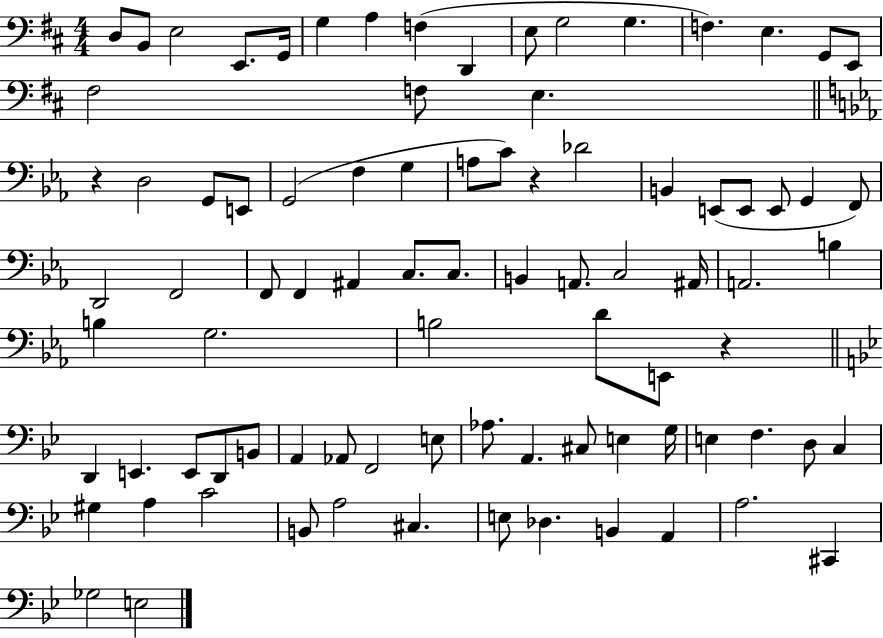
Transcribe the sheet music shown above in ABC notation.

X:1
T:
M:4/4
L:1/8
K:D clef=bass
D, B,, E,4 E,,3/2 G,,/2 | G,2 A,2 (=F,2 D,,2 | E, G,4 G,3 | =F,3) E,3 G,, E,, |
F,4 =F, E,3 ||
K:Eb clef=bass
z2 D,4 G,, =E,, | (G,,4 F,2 G,2 | =A, C) z2 _D4 | =B,,2 (=E,, =E,, =E,, G,,2 F,,) |
D,,4 F,,4 | F,, F,,2 ^A,,2 C,3/2 C,3/2 | =B,,2 =A,,3/2 C,4 ^A,,/2 | =A,,6 =B,2 |
=B,2 G,6 | =B,4 D =E,, z2 ||
K:Bb clef=bass
D,,2 =E,,3 =E,, D,, =B,, | A,,2 _A,, F,,4 =E, | _A,3/2 =A,,3 ^C, =E,2 G,/2 | =E,2 F,3 D, C,2 |
^G,2 A,2 C4 | =B,, A,4 ^C,3 | =E, _D,3 =B,,2 A,,2 | A,6 ^C,,2 |
_G,4 =E,4 |]